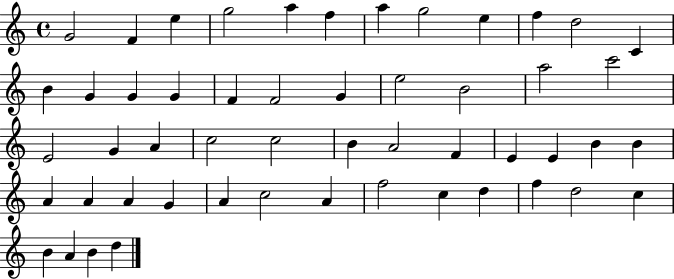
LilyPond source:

{
  \clef treble
  \time 4/4
  \defaultTimeSignature
  \key c \major
  g'2 f'4 e''4 | g''2 a''4 f''4 | a''4 g''2 e''4 | f''4 d''2 c'4 | \break b'4 g'4 g'4 g'4 | f'4 f'2 g'4 | e''2 b'2 | a''2 c'''2 | \break e'2 g'4 a'4 | c''2 c''2 | b'4 a'2 f'4 | e'4 e'4 b'4 b'4 | \break a'4 a'4 a'4 g'4 | a'4 c''2 a'4 | f''2 c''4 d''4 | f''4 d''2 c''4 | \break b'4 a'4 b'4 d''4 | \bar "|."
}